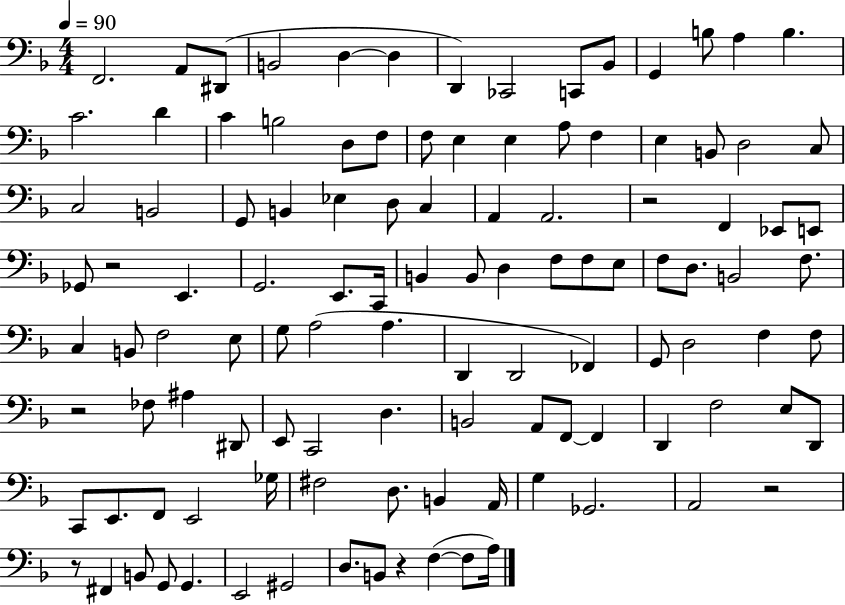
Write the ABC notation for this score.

X:1
T:
M:4/4
L:1/8
Q:1/4=90
K:F clef=bass
F,,6 A,, (^D,, | =B,,4 D,2- D,2 | D,,2) _C,,4 =C,, B,, | G,,2 =B, A,2 =B,3 |
C6 D2 | C2 =B,4 D, F, | F, E,2 E,2 A, F,2 | E,2 =B,, D,4 C, |
C,4 =B,,4 | G,, =B,,2 _E,2 D, C,2 | A,,2 A,,6 | z4 F,,2 _E,, =E,, |
_G,, z4 E,,3 | G,,6 E,,3/2 C,,/2 | =B,,2 =B,, D,2 F, F, E, | F, D,3/2 =B,,4 F,3/2 |
C,2 =B,, F,4 E, | G, (A,4 A,3 | D,,2 D,,4 _F,,2) | G,, D,4 F,2 F, |
z4 _F, ^A,2 ^D,, | E,, C,,4 D,3 | =B,,4 A,, F,,- F,,2 | D,,2 F,4 E, D,, |
C,, E,,3/2 F,, E,,4 _G,/2 | ^F,4 D,3/2 =B,,2 A,,/2 | G,2 _G,,6 | A,,4 z4 |
z ^F,,2 =B,, G,, G,,3 | E,,4 ^G,,4 | D,3/2 =B,, z2 (F,2- F, A,/2) |]